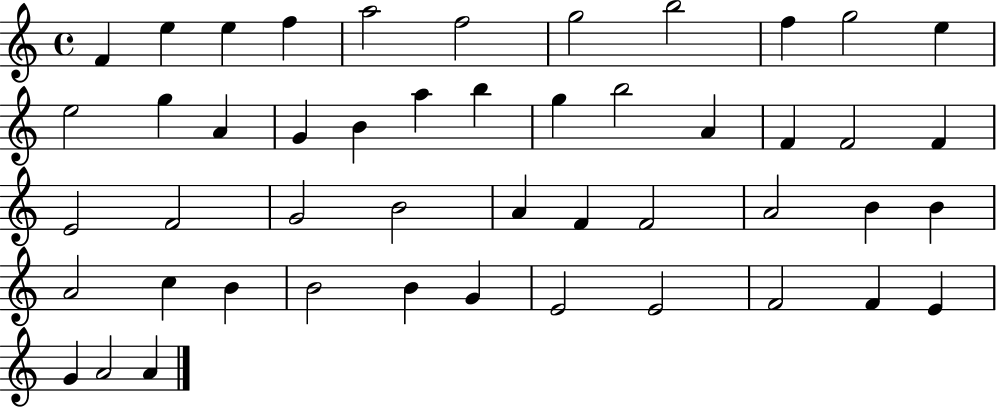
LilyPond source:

{
  \clef treble
  \time 4/4
  \defaultTimeSignature
  \key c \major
  f'4 e''4 e''4 f''4 | a''2 f''2 | g''2 b''2 | f''4 g''2 e''4 | \break e''2 g''4 a'4 | g'4 b'4 a''4 b''4 | g''4 b''2 a'4 | f'4 f'2 f'4 | \break e'2 f'2 | g'2 b'2 | a'4 f'4 f'2 | a'2 b'4 b'4 | \break a'2 c''4 b'4 | b'2 b'4 g'4 | e'2 e'2 | f'2 f'4 e'4 | \break g'4 a'2 a'4 | \bar "|."
}